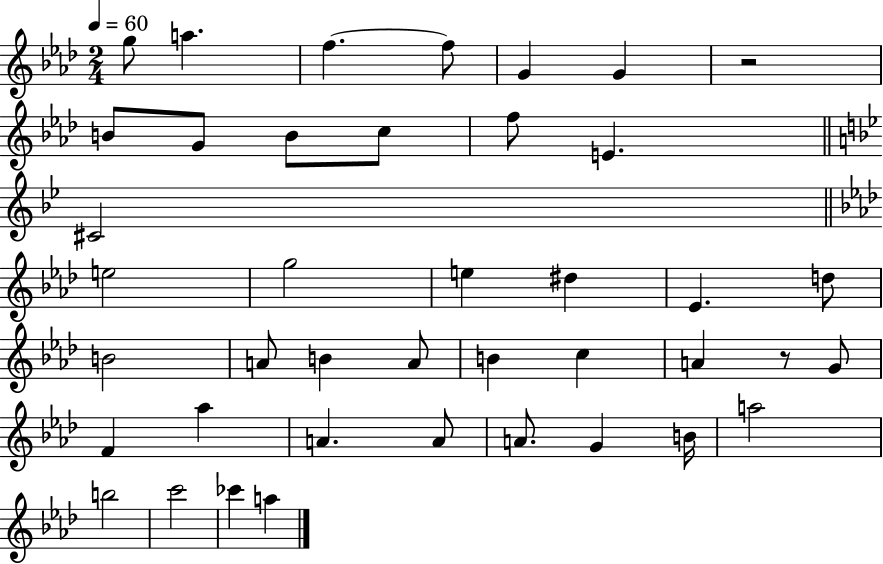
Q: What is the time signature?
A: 2/4